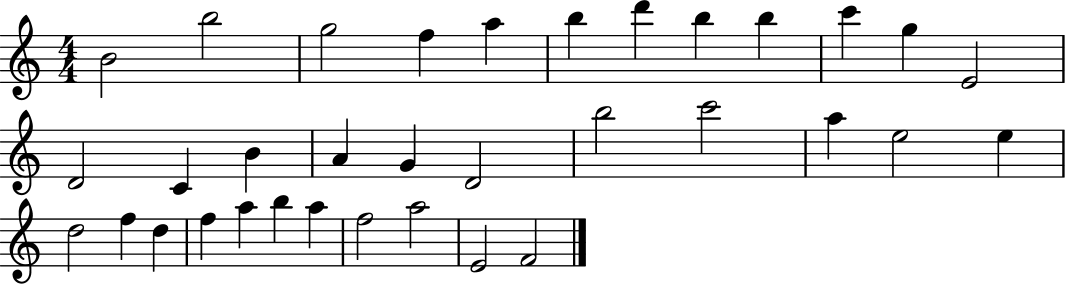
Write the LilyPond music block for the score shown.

{
  \clef treble
  \numericTimeSignature
  \time 4/4
  \key c \major
  b'2 b''2 | g''2 f''4 a''4 | b''4 d'''4 b''4 b''4 | c'''4 g''4 e'2 | \break d'2 c'4 b'4 | a'4 g'4 d'2 | b''2 c'''2 | a''4 e''2 e''4 | \break d''2 f''4 d''4 | f''4 a''4 b''4 a''4 | f''2 a''2 | e'2 f'2 | \break \bar "|."
}